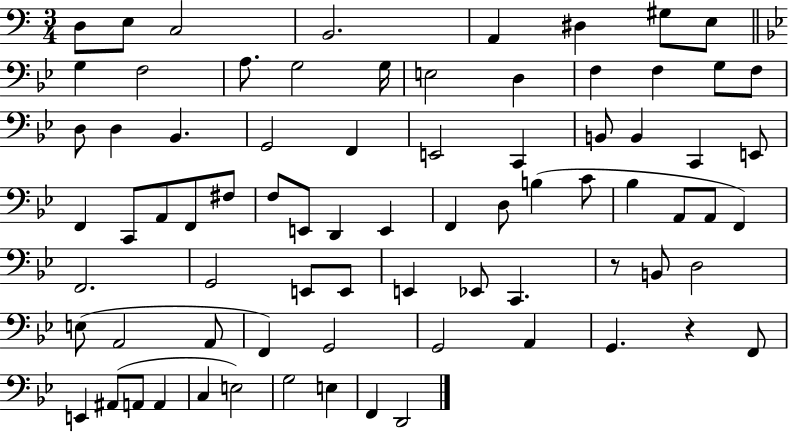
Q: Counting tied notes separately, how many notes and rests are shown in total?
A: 77